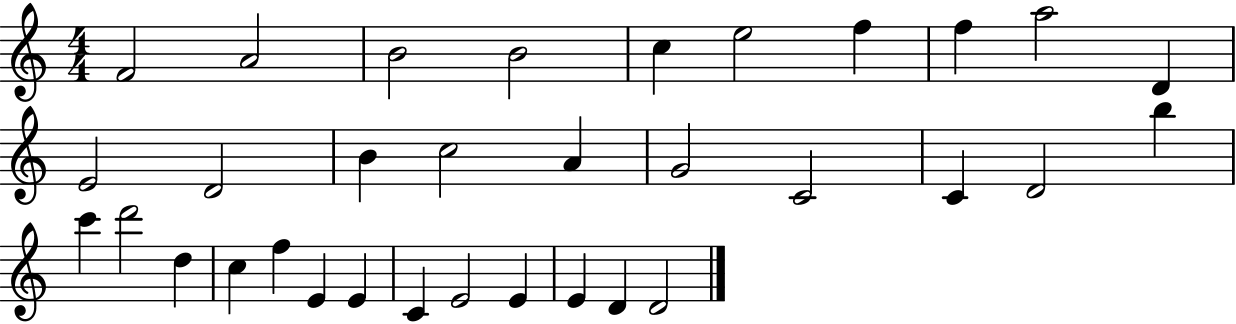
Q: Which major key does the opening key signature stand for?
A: C major